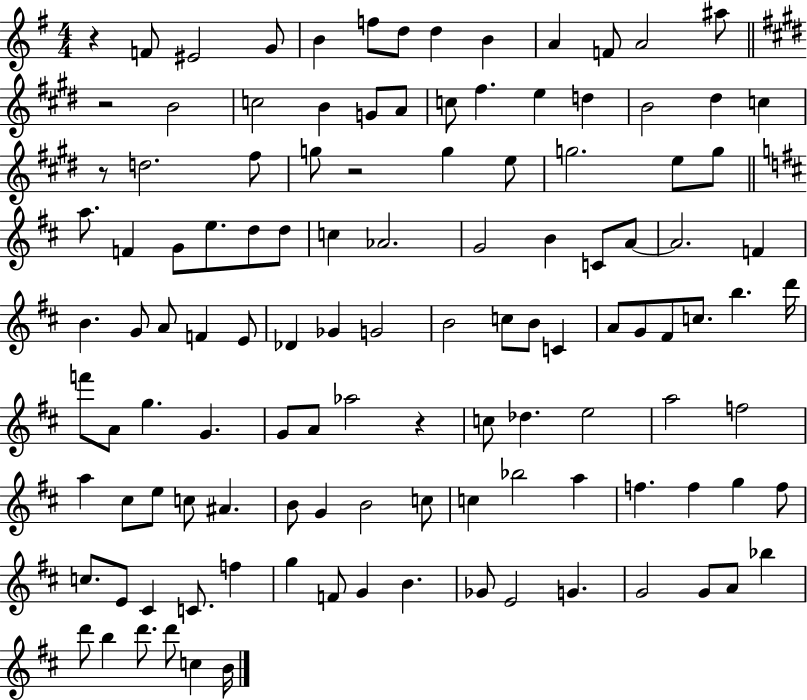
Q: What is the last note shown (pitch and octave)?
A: B4